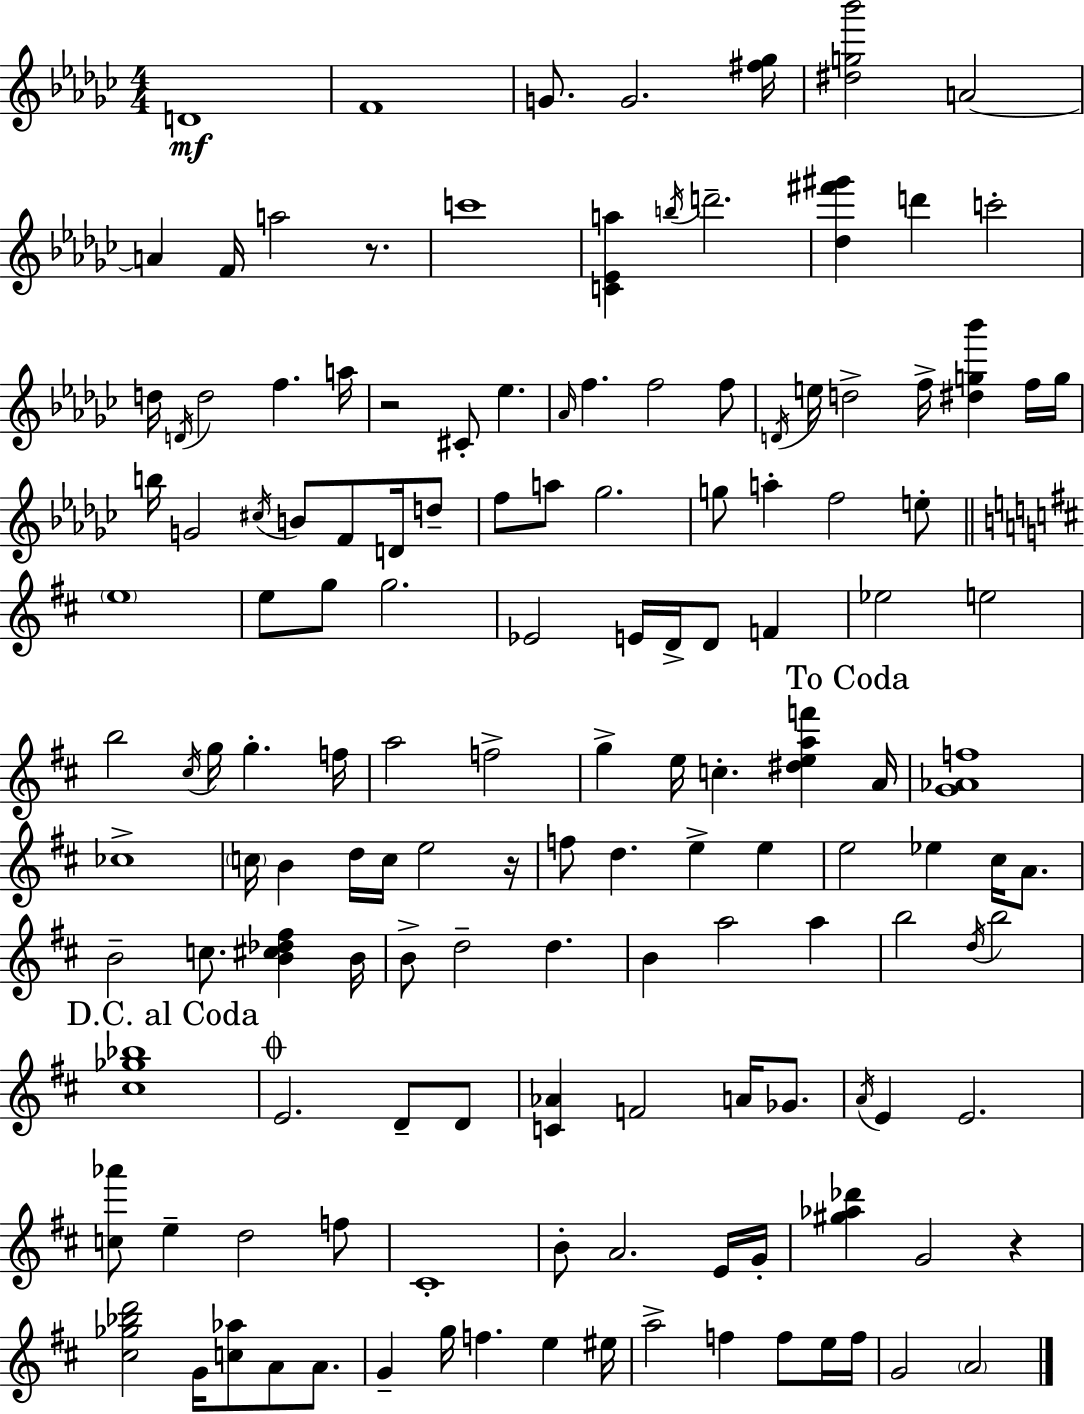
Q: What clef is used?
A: treble